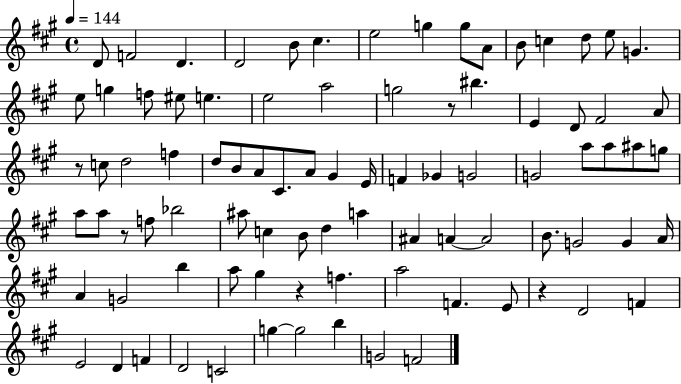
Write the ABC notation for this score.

X:1
T:
M:C
L:1/8
Q:1/4=144
K:A
D =F4 D3 | D4 B c3 | e4 =g2 =g A | B =c2 d e =G3 |
e =g2 =f ^e =e3 | e4 a4 | =g4 z ^b3 | E2 D F4 A |
z =c d4 =f2 | d B A C3/2 A G2 E/2 | =F2 _G2 =G4 | =G4 a a ^a =g |
a a z =f _b4 | ^a =c2 B d2 =a2 | ^A2 =A2- =A4 | B3/2 =G4 =G2 A/2 |
A2 =G4 b2 | a g2 z2 =f3 | a4 =F3 E | z2 D4 =F2 |
E4 D2 =F2 | D4 =C4 | =g2- =g4 b2 | =G4 =F4 |]